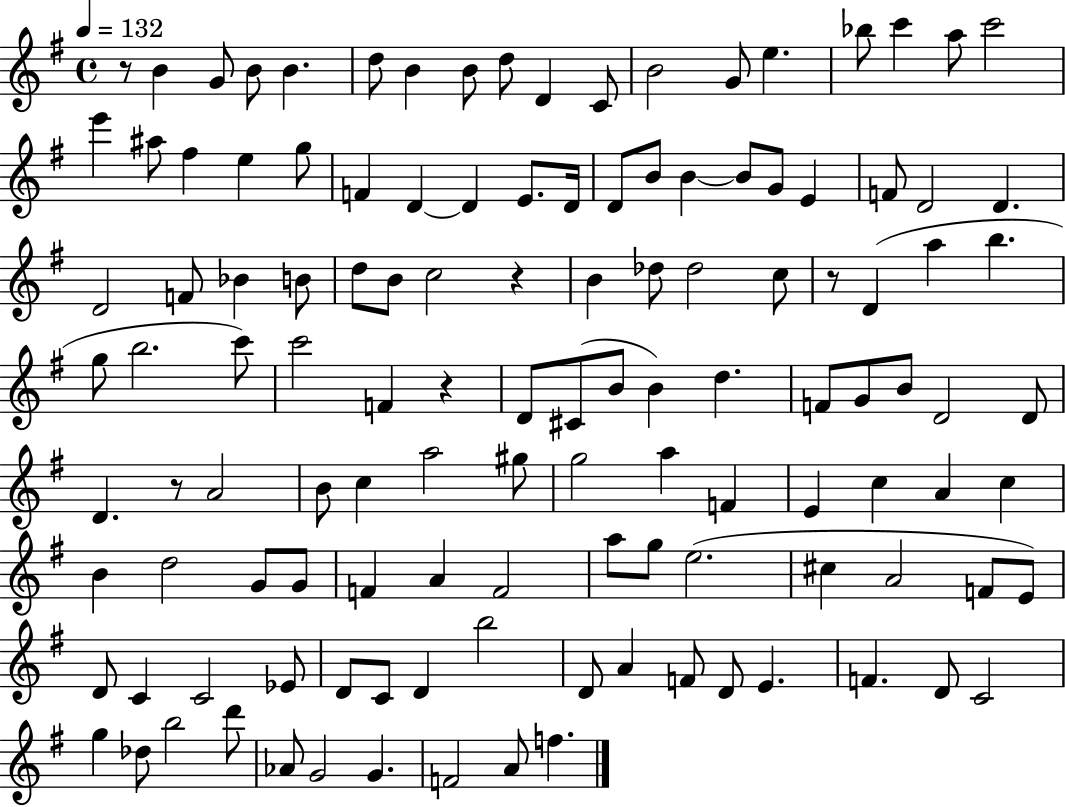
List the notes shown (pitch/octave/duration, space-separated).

R/e B4/q G4/e B4/e B4/q. D5/e B4/q B4/e D5/e D4/q C4/e B4/h G4/e E5/q. Bb5/e C6/q A5/e C6/h E6/q A#5/e F#5/q E5/q G5/e F4/q D4/q D4/q E4/e. D4/s D4/e B4/e B4/q B4/e G4/e E4/q F4/e D4/h D4/q. D4/h F4/e Bb4/q B4/e D5/e B4/e C5/h R/q B4/q Db5/e Db5/h C5/e R/e D4/q A5/q B5/q. G5/e B5/h. C6/e C6/h F4/q R/q D4/e C#4/e B4/e B4/q D5/q. F4/e G4/e B4/e D4/h D4/e D4/q. R/e A4/h B4/e C5/q A5/h G#5/e G5/h A5/q F4/q E4/q C5/q A4/q C5/q B4/q D5/h G4/e G4/e F4/q A4/q F4/h A5/e G5/e E5/h. C#5/q A4/h F4/e E4/e D4/e C4/q C4/h Eb4/e D4/e C4/e D4/q B5/h D4/e A4/q F4/e D4/e E4/q. F4/q. D4/e C4/h G5/q Db5/e B5/h D6/e Ab4/e G4/h G4/q. F4/h A4/e F5/q.